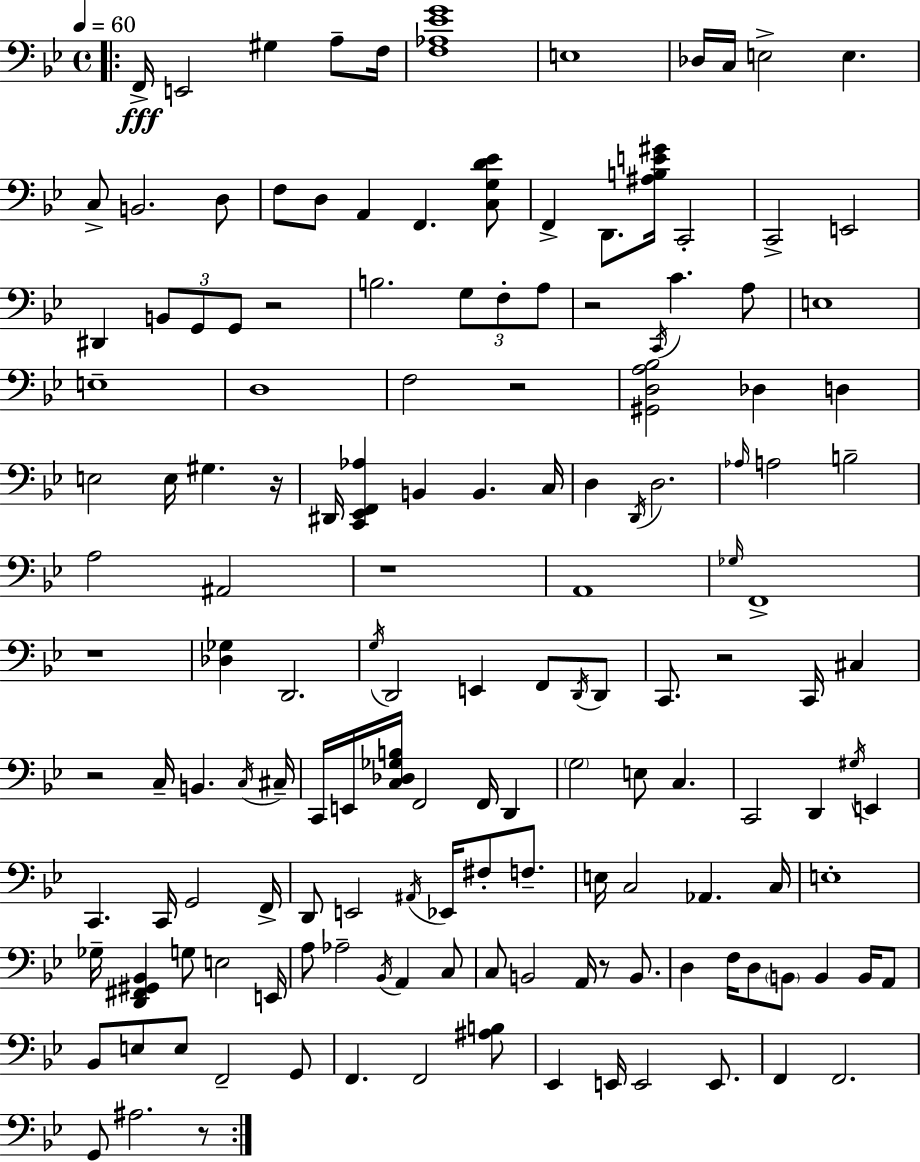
{
  \clef bass
  \time 4/4
  \defaultTimeSignature
  \key g \minor
  \tempo 4 = 60
  \repeat volta 2 { \bar ".|:" f,16->\fff e,2 gis4 a8-- f16 | <f aes ees' g'>1 | e1 | des16 c16 e2-> e4. | \break c8-> b,2. d8 | f8 d8 a,4 f,4. <c g d' ees'>8 | f,4-> d,8. <ais b e' gis'>16 c,2-. | c,2-> e,2 | \break dis,4 \tuplet 3/2 { b,8 g,8 g,8 } r2 | b2. \tuplet 3/2 { g8 f8-. a8 } | r2 \acciaccatura { c,16 } c'4. a8 | e1 | \break e1-- | d1 | f2 r2 | <gis, d a bes>2 des4 d4 | \break e2 e16 gis4. r16 | dis,16 <c, ees, f, aes>4 b,4 b,4. c16 | d4 \acciaccatura { d,16 } d2. | \grace { aes16 } a2 b2-- | \break a2 ais,2 | r1 | a,1 | \grace { ges16 } f,1-> | \break r1 | <des ges>4 d,2. | \acciaccatura { g16 } d,2 e,4 f,8 \acciaccatura { d,16 } d,8 | c,8. r2 c,16 cis4 | \break r2 c16-- b,4. \acciaccatura { c16 } cis16-- | c,16 e,16 <c des ges b>16 f,2 f,16 d,4 | \parenthesize g2 e8 c4. | c,2 d,4 \acciaccatura { gis16 } e,4 | \break c,4. c,16 g,2 f,16-> | d,8 e,2 \acciaccatura { ais,16 } ees,16 fis8-. f8.-- | e16 c2 aes,4. c16 | e1-. | \break ges16-- <d, fis, gis, bes,>4 g8 e2 e,16 | a8 aes2-- \acciaccatura { bes,16 } a,4 c8 | c8 b,2 a,16 r8 b,8. | d4 f16 d8 \parenthesize b,8 b,4 b,16 a,8 | \break bes,8 e8 e8 f,2-- g,8 | f,4. f,2 <ais b>8 | ees,4 e,16 e,2 e,8. | f,4 f,2. | \break g,8 ais2. r8 | }
}